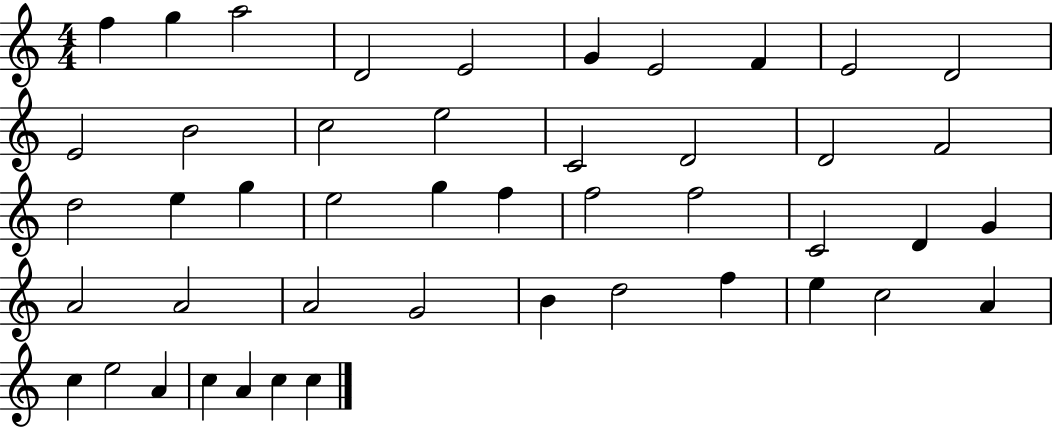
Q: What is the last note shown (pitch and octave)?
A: C5